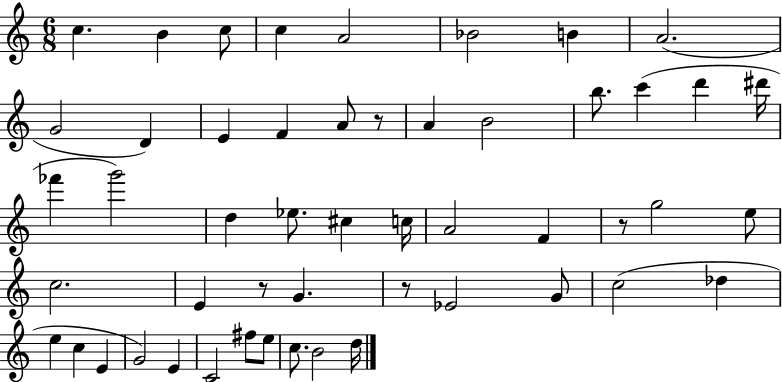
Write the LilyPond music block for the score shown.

{
  \clef treble
  \numericTimeSignature
  \time 6/8
  \key c \major
  c''4. b'4 c''8 | c''4 a'2 | bes'2 b'4 | a'2.( | \break g'2 d'4) | e'4 f'4 a'8 r8 | a'4 b'2 | b''8. c'''4( d'''4 dis'''16 | \break fes'''4 g'''2) | d''4 ees''8. cis''4 c''16 | a'2 f'4 | r8 g''2 e''8 | \break c''2. | e'4 r8 g'4. | r8 ees'2 g'8 | c''2( des''4 | \break e''4 c''4 e'4 | g'2) e'4 | c'2 fis''8 e''8 | c''8. b'2 d''16 | \break \bar "|."
}